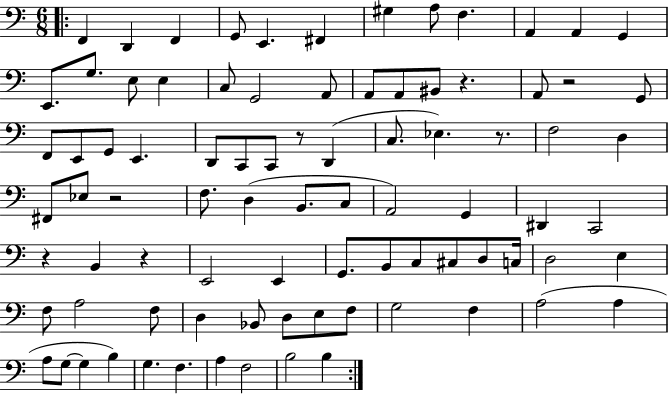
X:1
T:
M:6/8
L:1/8
K:C clef=bass
|: F,,2 D,,2 F,,2 | G,, E,,3 ^F,,2 | ^G,2 A, F,3 | A,,2 A,,2 G,,2 |
E,,3/2 G,3/2 E, E,2 | C, G,,4 A,, | A,, A,, ^B,, z3 | A,, z4 G,, |
F,, E,, G,, E,,3 | D,, C,, C,, z (D,,2 | C,3/2 _E,3) z3/2 | F,4 D,2 |
^F,, _E, z4 | F,3/2 (D,2 B,,3/2 C, | A,,4) G,,2 | ^D,,2 C,,4 |
z2 B,,2 z2 | E,,4 E,,2 | G,,3/2 B,, C, ^C, D, =C,/2 | D,4 E,2 |
F, A,4 F, | D,2 _B,, D, E, F, | G,4 F,2 | (A,4 A,2 |
A, G,- G,2 B,2) | G,3 F,3 | A,2 F,4 | B,4 B,2 :|